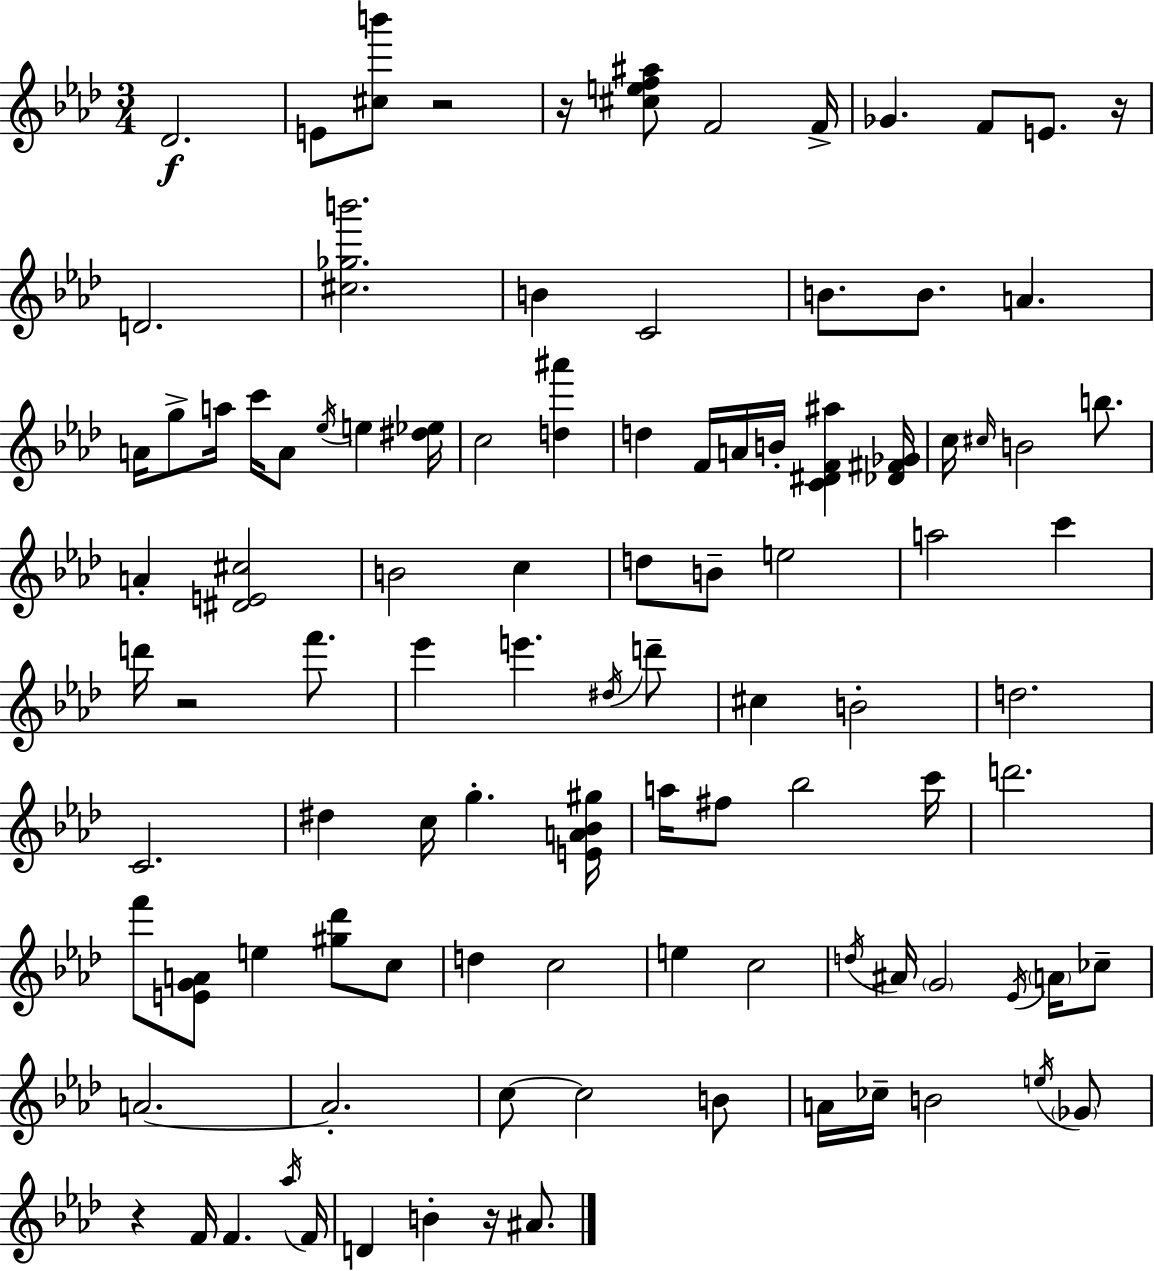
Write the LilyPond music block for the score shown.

{
  \clef treble
  \numericTimeSignature
  \time 3/4
  \key aes \major
  des'2.\f | e'8 <cis'' b'''>8 r2 | r16 <cis'' e'' f'' ais''>8 f'2 f'16-> | ges'4. f'8 e'8. r16 | \break d'2. | <cis'' ges'' b'''>2. | b'4 c'2 | b'8. b'8. a'4. | \break a'16 g''8-> a''16 c'''16 a'8 \acciaccatura { ees''16 } e''4 <dis'' ees''>16 | c''2 <d'' ais'''>4 | d''4 f'16 a'16 b'16-. <c' dis' f' ais''>4 <des' fis' ges'>16 | c''16 \grace { cis''16 } b'2 b''8. | \break a'4-. <dis' e' cis''>2 | b'2 c''4 | d''8 b'8-- e''2 | a''2 c'''4 | \break d'''16 r2 f'''8. | ees'''4 e'''4. \acciaccatura { dis''16 } d'''8-- | cis''4 b'2-. | d''2. | \break c'2. | dis''4 c''16 g''4.-. <e' a' bes' gis''>16 | a''16 fis''8 bes''2 c'''16 | d'''2. | \break f'''8 <e' g' a'>8 e''4 <gis'' des'''>8 c''8 | d''4 c''2 | e''4 c''2 | \acciaccatura { d''16 } ais'16 \parenthesize g'2 \acciaccatura { ees'16 } \parenthesize a'16 ces''8-- | \break a'2.~ | a'2.-. | c''8~ c''2 b'8 | a'16 ces''16-- b'2 \acciaccatura { e''16 } \parenthesize ges'8 | \break r4 f'16 f'4. \acciaccatura { aes''16 } f'16 | d'4 b'4-. r16 ais'8. | \bar "|."
}